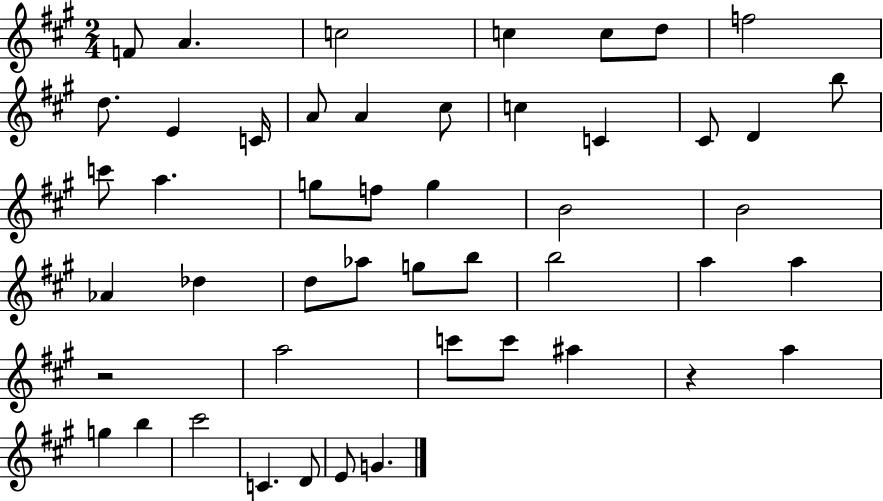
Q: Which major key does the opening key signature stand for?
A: A major